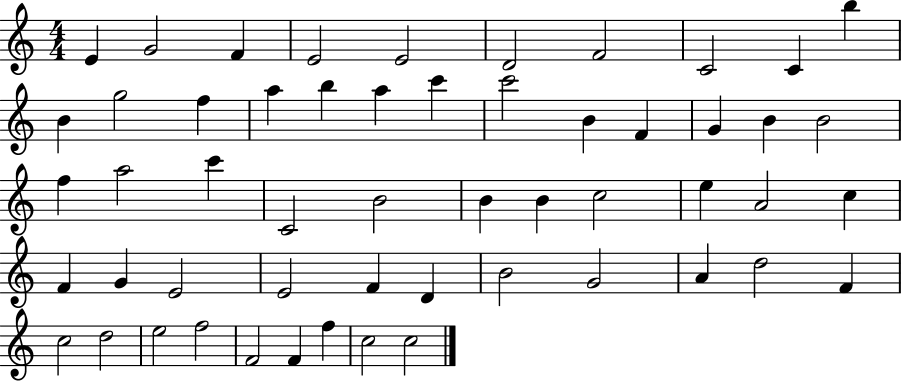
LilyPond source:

{
  \clef treble
  \numericTimeSignature
  \time 4/4
  \key c \major
  e'4 g'2 f'4 | e'2 e'2 | d'2 f'2 | c'2 c'4 b''4 | \break b'4 g''2 f''4 | a''4 b''4 a''4 c'''4 | c'''2 b'4 f'4 | g'4 b'4 b'2 | \break f''4 a''2 c'''4 | c'2 b'2 | b'4 b'4 c''2 | e''4 a'2 c''4 | \break f'4 g'4 e'2 | e'2 f'4 d'4 | b'2 g'2 | a'4 d''2 f'4 | \break c''2 d''2 | e''2 f''2 | f'2 f'4 f''4 | c''2 c''2 | \break \bar "|."
}